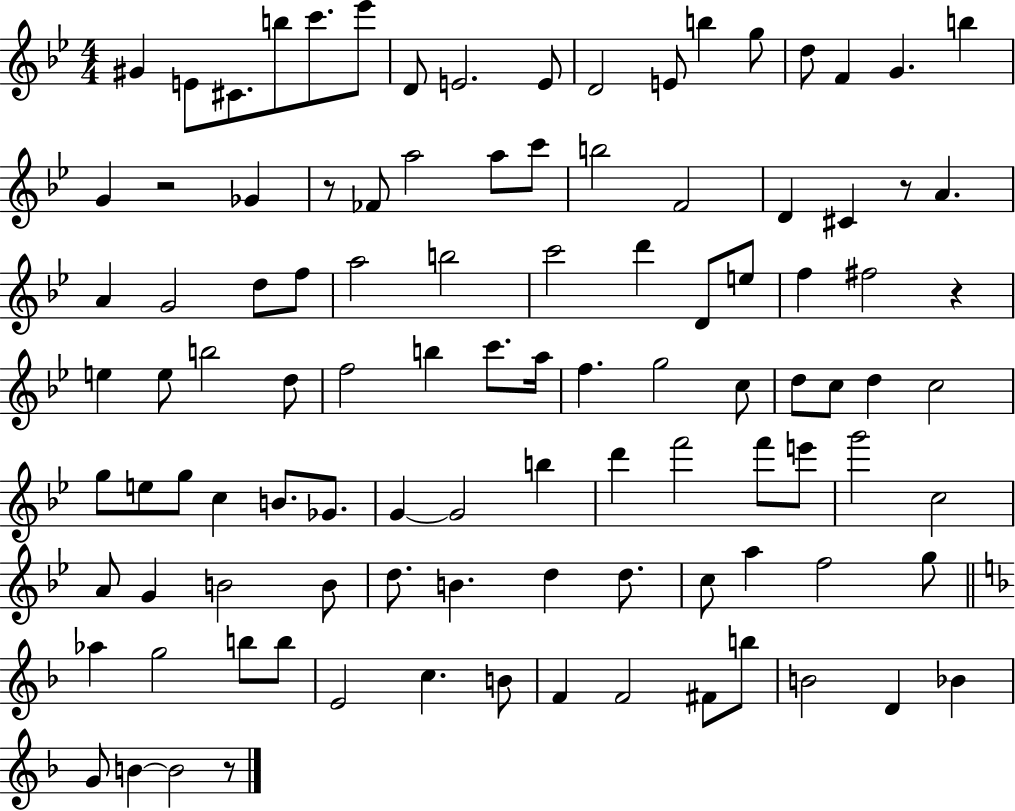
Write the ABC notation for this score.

X:1
T:
M:4/4
L:1/8
K:Bb
^G2 =E ^C3/2 =b =c'3/2 _e' | D =E6 =E | D4 =E =b2 g | d F2 G3 =b2 |
G2 z4 _G2 | z _F a4 a c' | =b4 F4 | D2 ^C2 z A3 |
A2 G4 d f | a4 =b4 | c'4 d'2 D =e | f2 ^f4 z2 |
=e2 =e =b4 d | f4 =b2 c'3/2 a/2 | f3 g4 c | d c d2 c4 |
g =e g c2 =B3/2 _G3/2 | G2- G4 =b2 | d'2 f'4 f' =e' | g'4 c4 |
A G2 =B4 =B | d3/2 =B3 d2 d3/2 | c a2 f4 g ||
K:F
_a2 g4 =b =b | E4 c3 =B | F2 F4 ^F =b | =B4 D2 _B2 |
G =B2- =B4 z |]